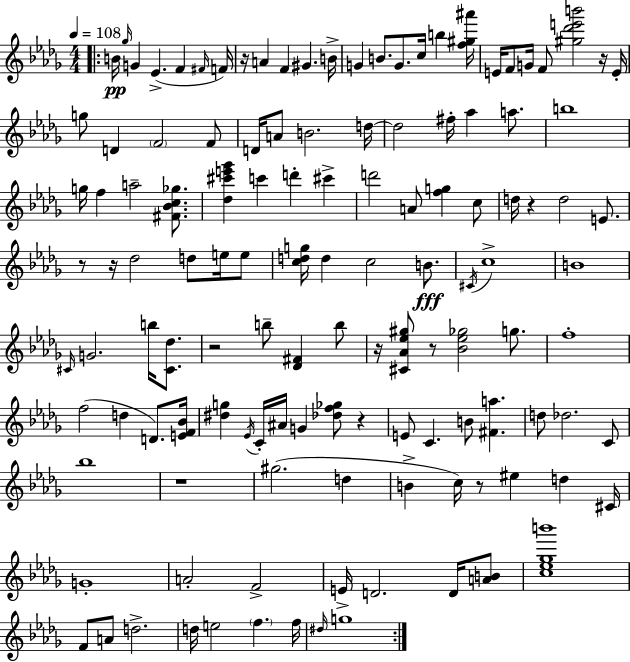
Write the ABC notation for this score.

X:1
T:
M:4/4
L:1/8
Q:1/4=108
K:Bbm
|: !pp!=B/2 {g/2} =G2 (!accent!E3 F2 {^F/2} =F/2) | z/2 =A2 F2 ^G3 !accent!=B/2 | =G2 =B3/2 =G3/2 c/2 =b2 [f^g^a']/2 | =E/2 F =G/2 F [^gd'=e'=b']4 z/2 .=E/2 |
=g =D2 F4 F | =D/2 =A =B6 =d/2- | =d4 .^f/2 a2 =a3/2 | =b8 |
=g/2 f2 !tenuto!=a4 [^FBc_g]3/2 | [d^c'=e'g']2 =c'2 .=d'2 !accent!^c'2 | =d'4 =A [f=g]2 c | =d/2 z2 =d4 =E3/2 |
z z/2 d4 =d =e/2 =e | [c=d=g]/2 =d2 c4 !fff!=B3/2 | {/^C/2} !accent!=c8 | =B8 |
{^C/2} =G6 =b/2 [^Cd]3/2 | z4 !tenuto!=b [D^F]2 =b | z/2 [^CAe^g] z [Be_g]4 =g3/2 | .f8 |
(f4 =d2 =D3/2) [=EFB]/2 | [^d=g]2 {/E/2} .C/2 ^A/2 =G2 [_df_g] z2 | =E C3 =B [^F=a]3 | =d _d6 C |
b8 | z8 | (^g6 =d2 | !accent!=B2 c/2) z ^e2 =d2 ^C/2 |
.=G8 | .=A4 !accent!F4 | !accent!=E/2 =D6 =D/2 [=A=B] | [ceg=b']8 |
F =A !accent!=d6 | =d/2 =e4 f3 f/2 | {^d/2} =g8 :|